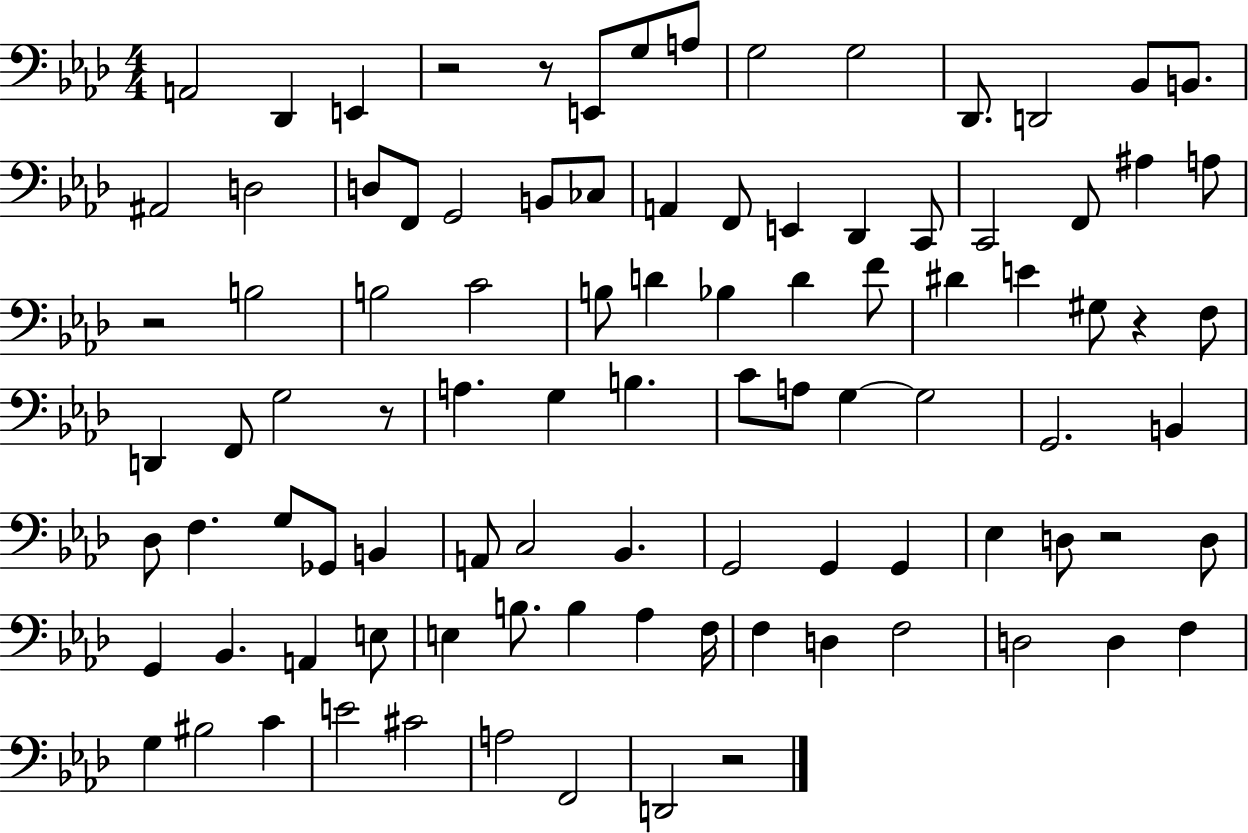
A2/h Db2/q E2/q R/h R/e E2/e G3/e A3/e G3/h G3/h Db2/e. D2/h Bb2/e B2/e. A#2/h D3/h D3/e F2/e G2/h B2/e Cb3/e A2/q F2/e E2/q Db2/q C2/e C2/h F2/e A#3/q A3/e R/h B3/h B3/h C4/h B3/e D4/q Bb3/q D4/q F4/e D#4/q E4/q G#3/e R/q F3/e D2/q F2/e G3/h R/e A3/q. G3/q B3/q. C4/e A3/e G3/q G3/h G2/h. B2/q Db3/e F3/q. G3/e Gb2/e B2/q A2/e C3/h Bb2/q. G2/h G2/q G2/q Eb3/q D3/e R/h D3/e G2/q Bb2/q. A2/q E3/e E3/q B3/e. B3/q Ab3/q F3/s F3/q D3/q F3/h D3/h D3/q F3/q G3/q B#3/h C4/q E4/h C#4/h A3/h F2/h D2/h R/h